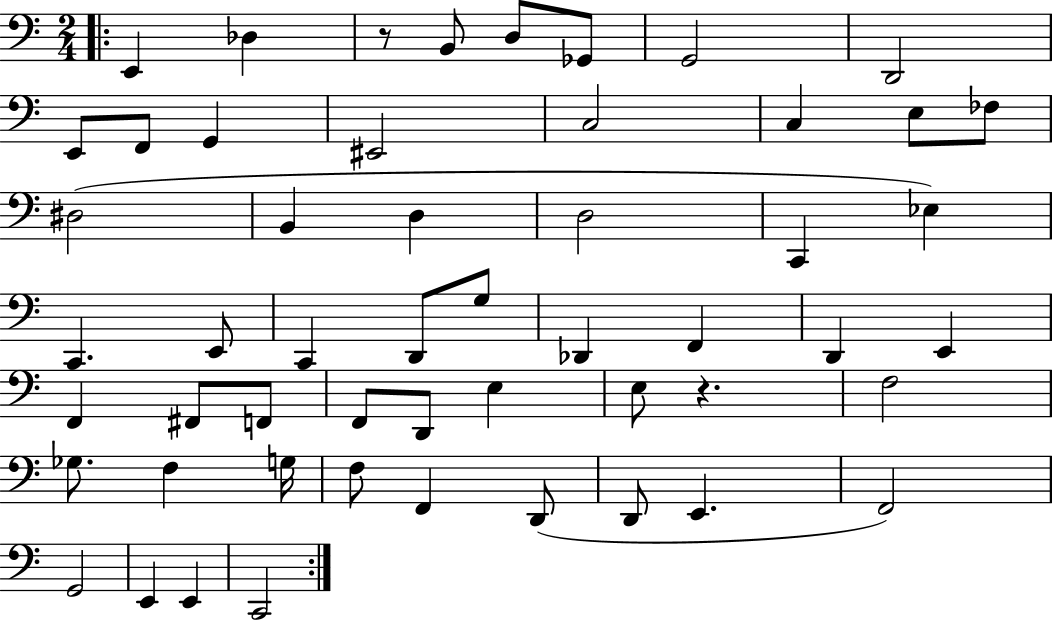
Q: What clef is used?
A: bass